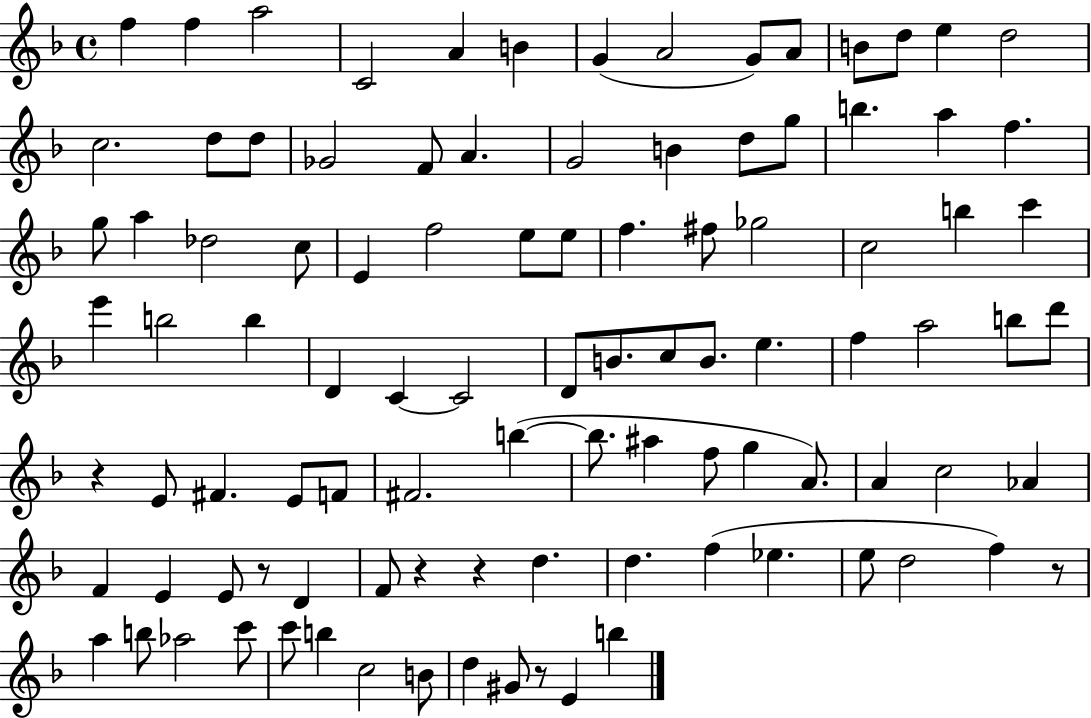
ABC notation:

X:1
T:
M:C
L:1/8
K:F
f2 f2 a4 | C4 A2 =B2 | (G2 A4 G) A | =B d e2 d4 |
c6 d d | _G4 F A3 | G4 =B2 d g | =b3 a2 f3 |
g a2 _d4 c | E2 f4 e e | f3 ^f _g4 | c4 =b2 c'2 |
e'2 =b4 =b2 | D2 C2- C4 | D =B3/2 c =B3/2 e3 | f2 a4 =b d' |
z2 E ^F3 E =F | ^F6 (=b2- | =b3/2 ^a2 f g2 =A3/2) | A2 c4 _A2 |
F2 E2 E z D2 | F z2 z2 d3 | d3 (f2 _e3 | e d4 f2) z |
a2 =b _a4 c' | c' =b2 c4 =B | d2 ^G z E2 =b2 |]